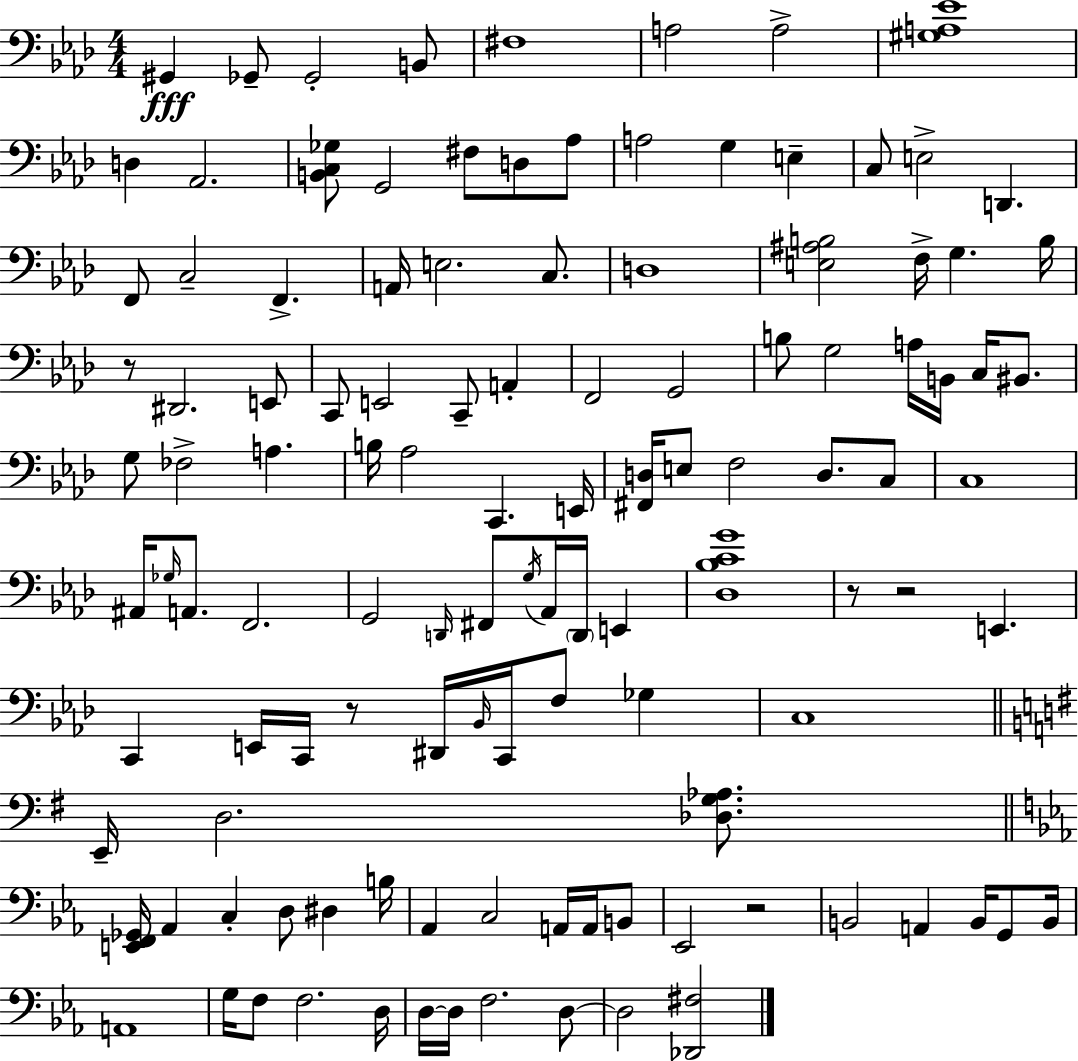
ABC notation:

X:1
T:
M:4/4
L:1/8
K:Ab clef=bass
!fff!^G,,2 !tenuto!_G,, ._G,,4 =B,, | ^F,8 | =A,4 !accent!=A,4 | [^G,=A,E]8 |
=D,2 A,,6 | [=B,,C,_G,] =G,,4 ^F, =D, A, | =A,4 G,2 !tenuto!=E,2 | C, !accent!=E,4 =D,,3 |
F,, !tenuto!C,4 !accent!F,,3 | =A,,/2 =E,6 C,3/2 | =D,8 | [=E,^A,=B,]4 !accent!F,/2 G,3 =B,/2 |
z ^D,,6 =E,, | C,, =E,,4 !tenuto!C,, .=A,,2 | F,,4 G,,4 | =B, G,4 =A,/2 =B,,/2 C,/2 ^B,,3/2 |
G, !accent!_F,4 =A,3 | =B,/2 A,4 C,,3 =E,,/2 | [^F,,=D,]/2 =E, =F,4 =D,3/2 C, | C,8 |
^A,,/2 {_G,/2} =A,,3/2 F,,6 | G,,4 {=D,,/2} ^F,, {/G,/2} A,,/2 =D,,/2 =E,,2 | [D,B,CG]8 | z z4 =E,,3 |
C,,2 =E,,/2 C,,/2 z ^D,,/2 {B,,/2} C,,/2 F, _G,2 | C,8 ||
K:G clef=bass
!tenuto!E,,/2 D,6 [_D,G,_A,]3/2 ||
K:Eb clef=bass
[=E,,F,,_G,,]/2 A,,2 .C,2 D, ^D,2 =B,/2 | A,,2 C,4 =A,,/2 =A,,/2 =B,, | E,,4 z4 | =B,,4 =A,,2 =B,,/2 G,, =B,,/2 |
=A,,8 | G,/2 F, F,6 D,/2 | D,/2- D,/2 F,6 D,- | D,4 [_D,,^F,]4 |]